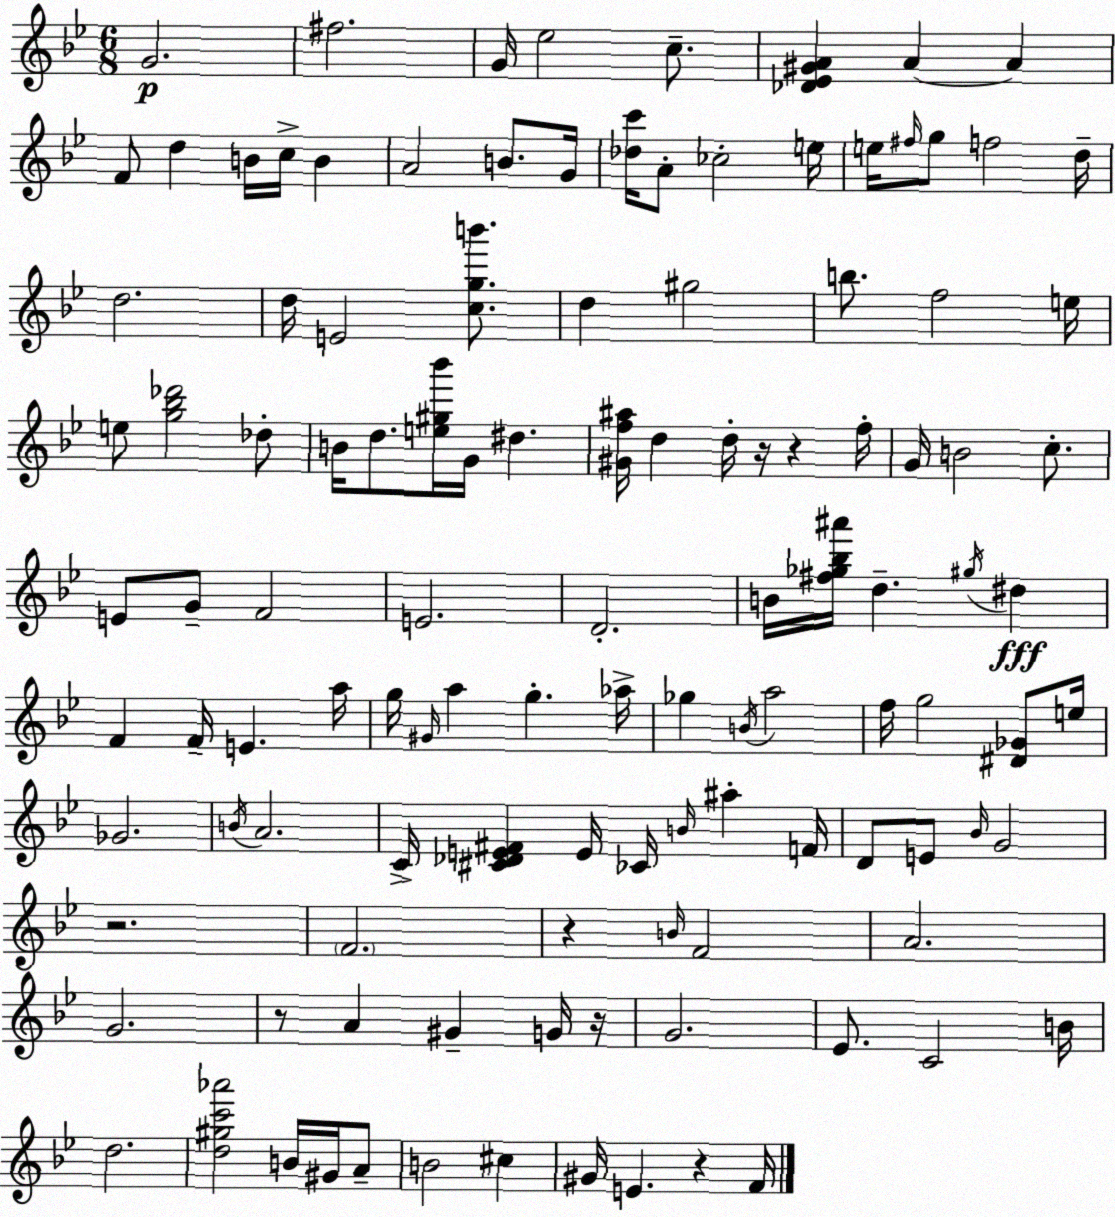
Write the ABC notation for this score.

X:1
T:
M:6/8
L:1/8
K:Gm
!p!G6 | ^f6 | G/2 e4 !tenuto!c3/2 | [_DE^GA]2 A2- A2 |
F d2 =B/2 !accent!c/2 =B2 | A4 =B3/2 G/2 | [_dc']/2 .A ._c4 =e/2 | =e/2 {^f/2} g =f4 !tenuto!d/2 |
d6 | d/2 =E4 [cg=b']3/2 | d2 ^g4 | =b3/2 f4 =e/2 |
=e [gb_d']4 ._d | =B/2 d3/2 [=e^g_b']/2 =G/2 ^d3 | [^Gf^a]/2 d2 .d/2 z/2 z2 .f/2 | G/2 =B4 .c3/2 |
=E !tenuto!G F4 | =E6 | .D6 | =B/2 [^f_g_b^a']/2 !tenuto!d3 {/^g/2} !fff!^d2 |
F2 !tenuto!F/2 =E3 a/2 | g/2 {^G/2} a2 .=g3 !accent!_a/2 | _g2 {/=B/2} a4 | f/2 g4 [^D_G] =e/2 |
_G6 | {/=B/2} A6 | !accent!C/2 [^C_D=E^F]2 =E/2 _C/2 {=B/2} .^a2 =F/2 | D =E {B/2} G4 |
z6 | F6 | z2 {=B/2} F4 | A6 |
G6 | z A2 !tenuto!^G2 =G/2 z/2 | G6 | E3/2 C4 =B/2 |
d6 | [d^gc'_a']4 =B/2 ^G/2 !tenuto!=A | =B4 ^c2 | ^G/2 =E3 z2 F/2 |]